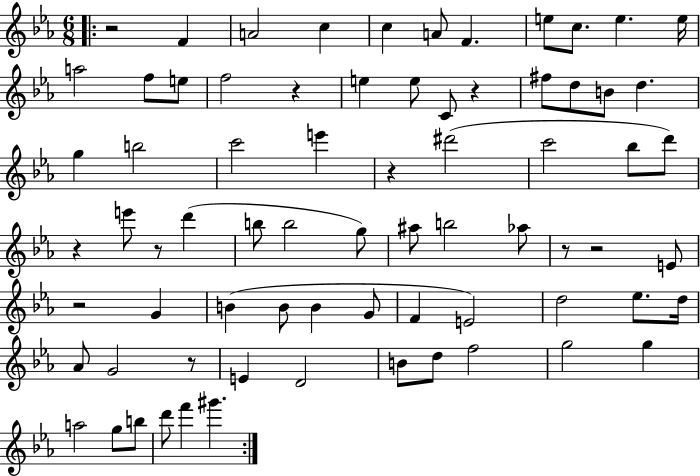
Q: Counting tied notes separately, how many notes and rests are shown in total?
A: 73